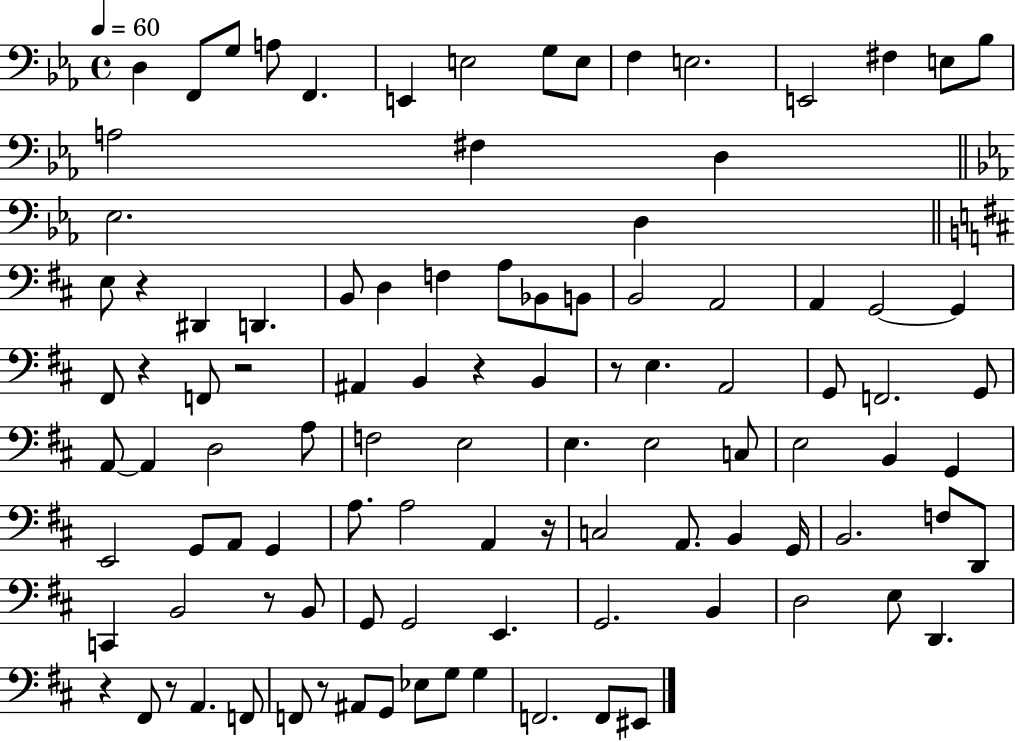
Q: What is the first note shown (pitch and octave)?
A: D3